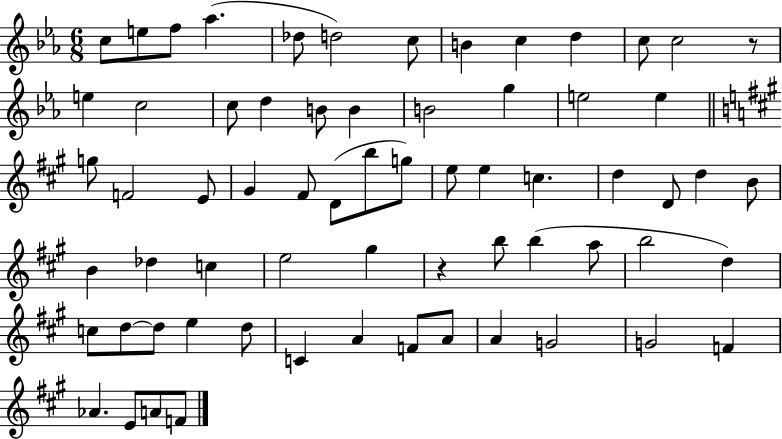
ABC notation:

X:1
T:
M:6/8
L:1/8
K:Eb
c =e f (a3 | _d =d4) c | =B2 c2 d2 | c c4 z |
=e2 c4 | c d2 =B =B2 | =B4 g2 | =e4 =e2 ||
K:A
=g =F4 E | G2 F (D b =g) | e e2 =c3 | d2 D d2 B |
B2 _d2 =c2 | e4 g2 | z2 b (b2 a | b4 d2) |
=c d- d e2 d | =C2 A2 =F A | A2 =G4 | =G4 =F2 |
_A3 E =A =F |]